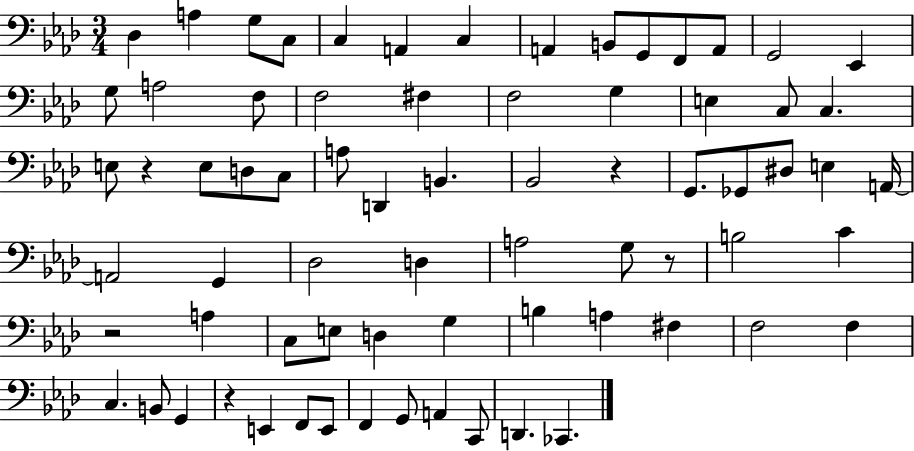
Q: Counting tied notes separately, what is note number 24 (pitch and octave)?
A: C3